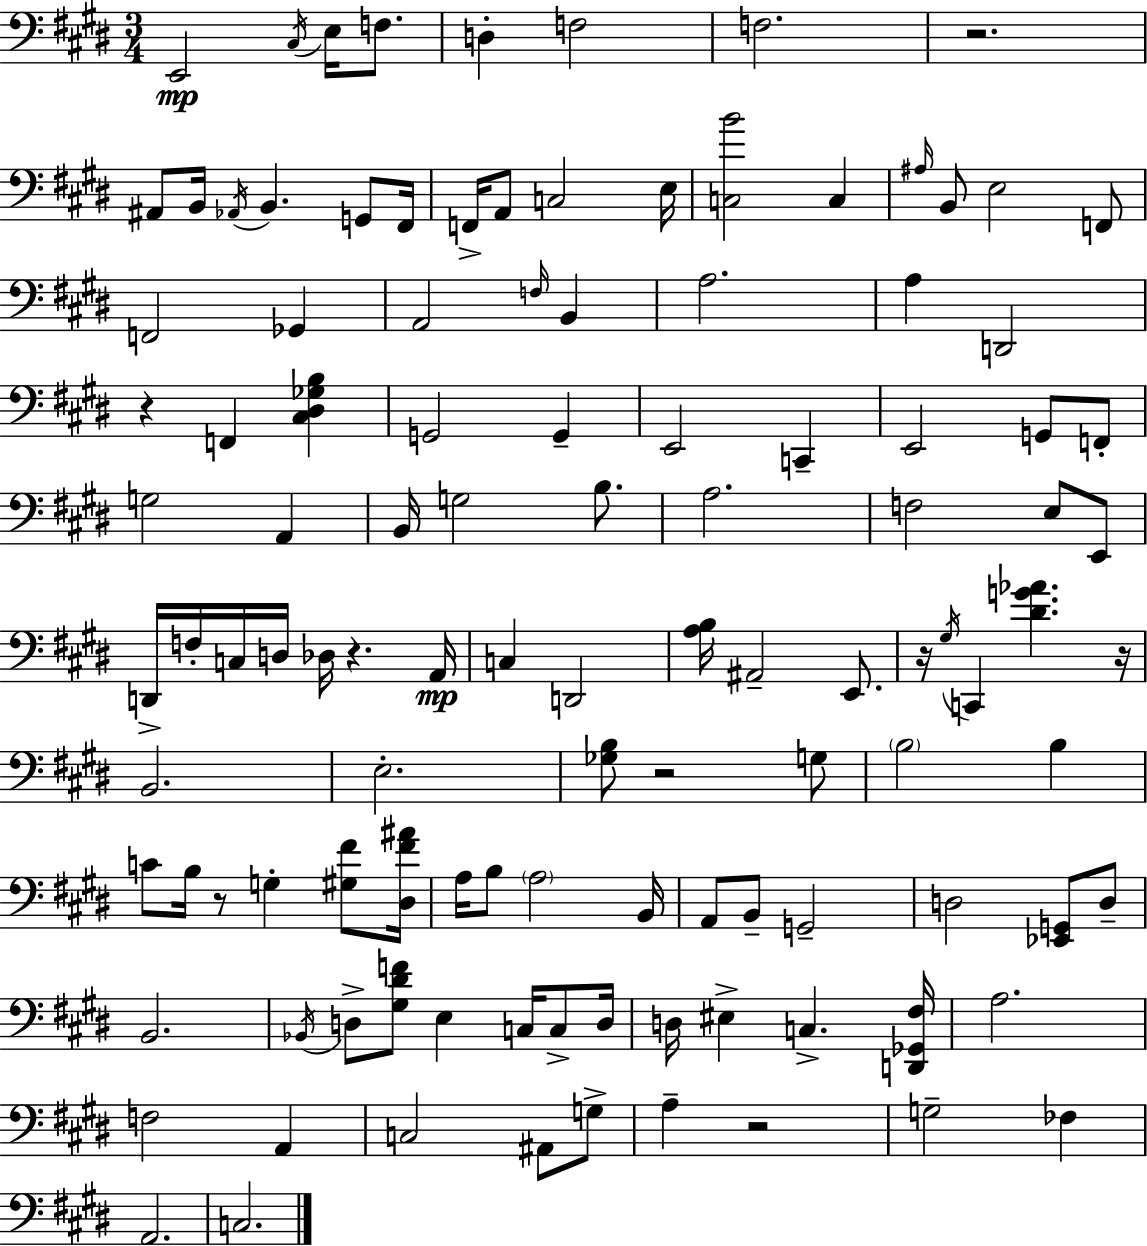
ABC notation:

X:1
T:
M:3/4
L:1/8
K:E clef=bass
!mp!E,,4 {/C,/2} E,/2 =F,3/2 | .=D,2 =F,4 | =F,6 | z6 |
^A,, B,,/2 {/_A,,/2} B,,3 =G,, F,,/2 | !accent!=F,,/2 A,, =C,4 E,/2 | [=C,B]4 =C,2 | {^A,/2} B,, E,4 =F,, |
=F,,4 _G,,2 | A,,4 {=F,/2} B,,2 | A,6 | A,2 =D,,4 |
z2 =F,,2 [C,D,_G,B,]2 | =G,,4 !tenuto!=G,,2 | E,,4 !tenuto!=C,,2 | E,,4 =G,, .=F,, |
=G,4 A,,2 | B,,/2 =G,4 B,3/2 | A,6 | =F,4 E, E,, |
!accent!=D,,/2 .=F,/2 =C,/2 =D,/2 _D,/2 z3 !mp!A,,/2 | =C,2 =D,,4 | [A,B,]/2 !tenuto!^A,,4 E,,3/2 | z/2 {/G,/2} =C,,2 [D=G_A]3 z/2 |
B,,6 | .E,6 | [_G,B,] z4 =G, | B,4 B,2 |
=C B,/2 z .=G,2 [^G,F] [D,F^A]/2 | A,/2 B, A,4 B,,/2 | A,, !tenuto!B,, !tenuto!=G,,4 | =D,4 [_E,,=G,,] !tenuto!=D, |
B,,6 | {/_B,,/2} !accent!=D, [G,^D=F] E,2 =C,/2 !accent!=C, =D,/2 | =D,/2 !accent!^E,2 !accent!=C,3 [=D,,_G,,F,]/2 | A,6 |
=F,4 A,,2 | =C,4 ^A,, !accent!=G, | !tenuto!A,2 z4 | !tenuto!=G,4 _F,2 |
A,,6 | =C,6 |]